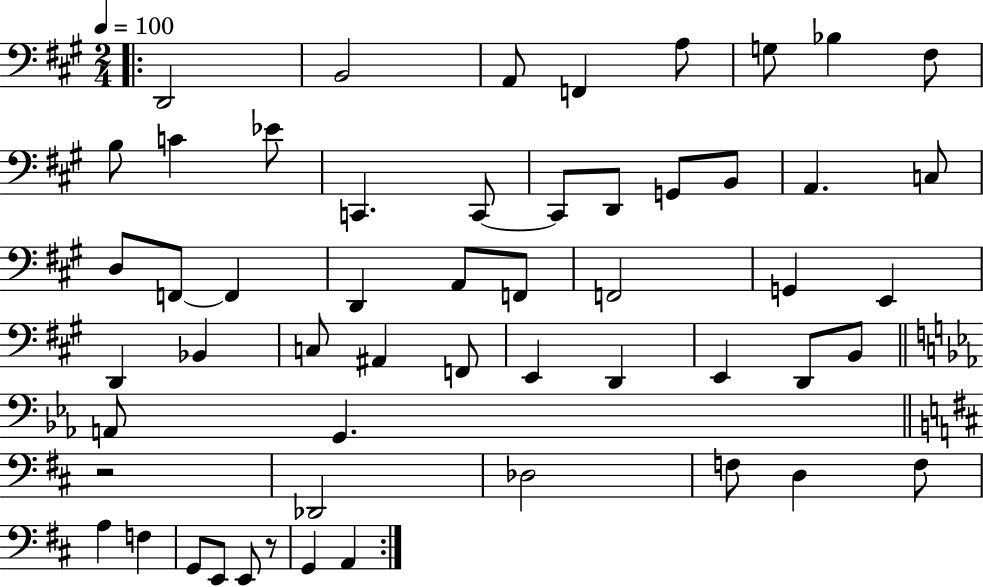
D2/h B2/h A2/e F2/q A3/e G3/e Bb3/q F#3/e B3/e C4/q Eb4/e C2/q. C2/e C2/e D2/e G2/e B2/e A2/q. C3/e D3/e F2/e F2/q D2/q A2/e F2/e F2/h G2/q E2/q D2/q Bb2/q C3/e A#2/q F2/e E2/q D2/q E2/q D2/e B2/e A2/e G2/q. R/h Db2/h Db3/h F3/e D3/q F3/e A3/q F3/q G2/e E2/e E2/e R/e G2/q A2/q